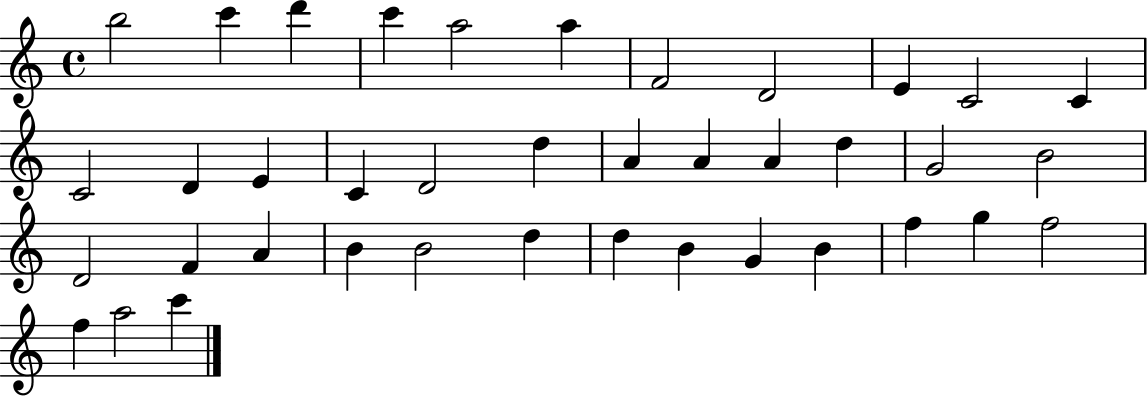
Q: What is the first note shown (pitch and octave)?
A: B5